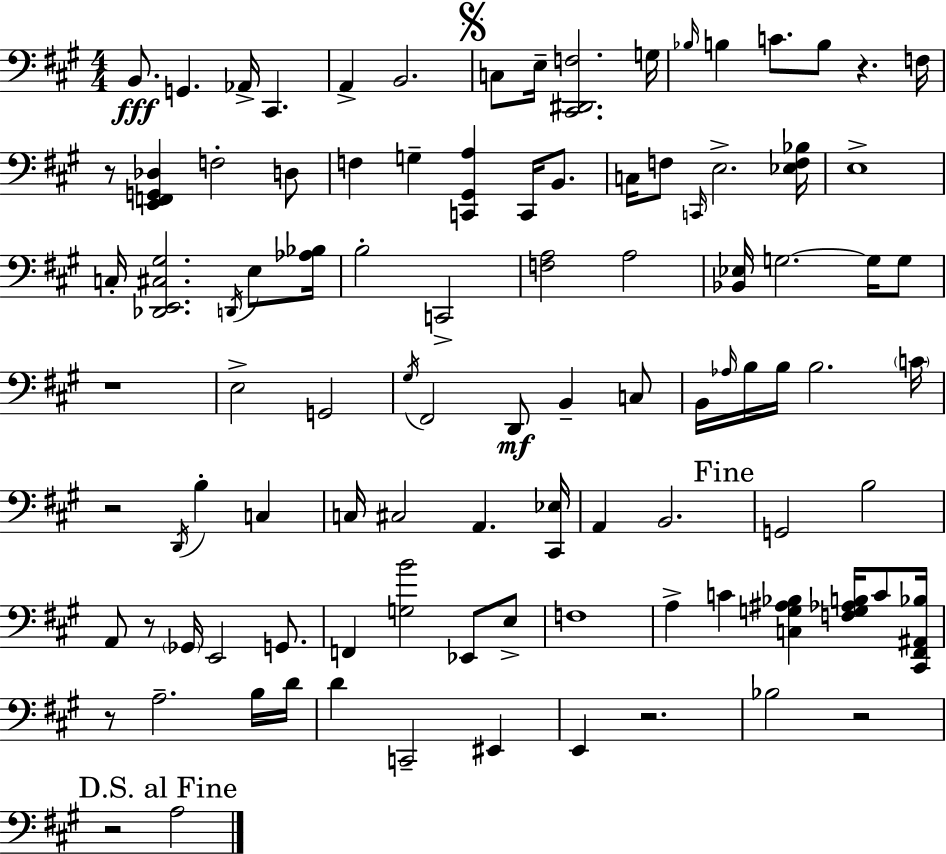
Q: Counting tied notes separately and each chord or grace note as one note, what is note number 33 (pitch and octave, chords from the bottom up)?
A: E3